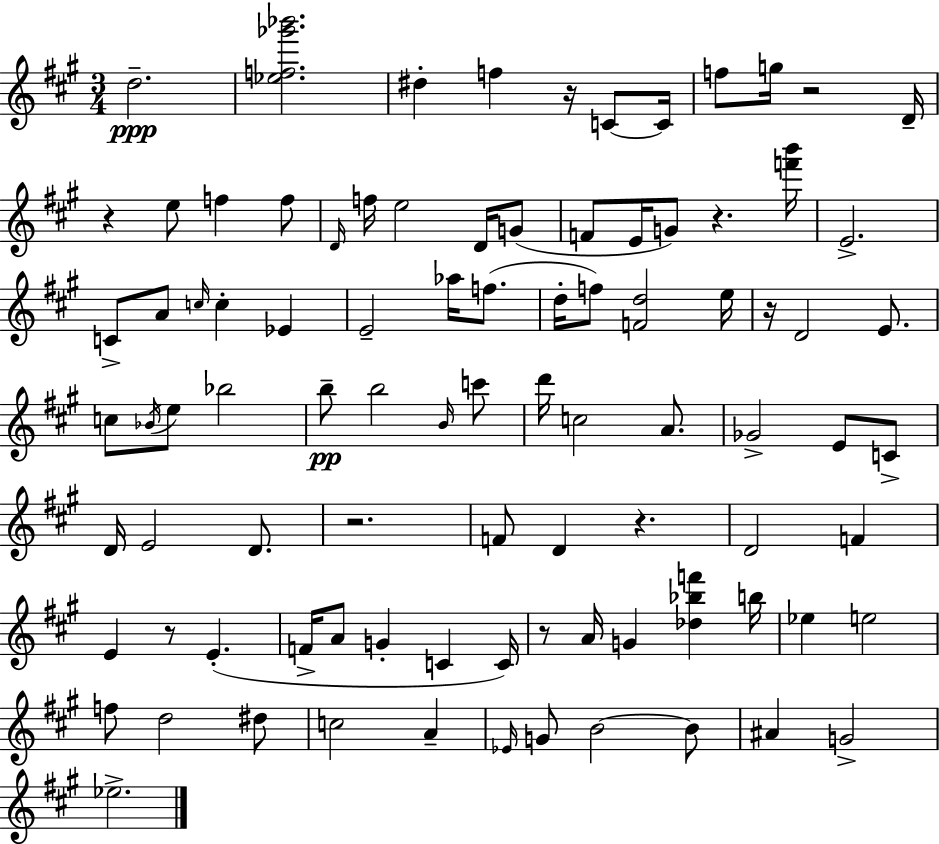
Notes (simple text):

D5/h. [Eb5,F5,Gb6,Bb6]/h. D#5/q F5/q R/s C4/e C4/s F5/e G5/s R/h D4/s R/q E5/e F5/q F5/e {D4/s} F5/s E5/h D4/s G4/e F4/e E4/s G4/e R/q. [F6,B6]/s E4/h. C4/e A4/e {C5/s} C5/q Eb4/q E4/h Ab5/s F5/e. D5/s F5/e [F4,D5]/h E5/s R/s D4/h E4/e. C5/e {Bb4/s} E5/e Bb5/h B5/e B5/h {B4/s} C6/e D6/s C5/h A4/e. Gb4/h E4/e C4/e D4/s E4/h D4/e. R/h. F4/e D4/q R/q. D4/h F4/q E4/q R/e E4/q. F4/s A4/e G4/q C4/q C4/s R/e A4/s G4/q [Db5,Bb5,F6]/q B5/s Eb5/q E5/h F5/e D5/h D#5/e C5/h A4/q {Eb4/s} G4/e B4/h B4/e A#4/q G4/h Eb5/h.